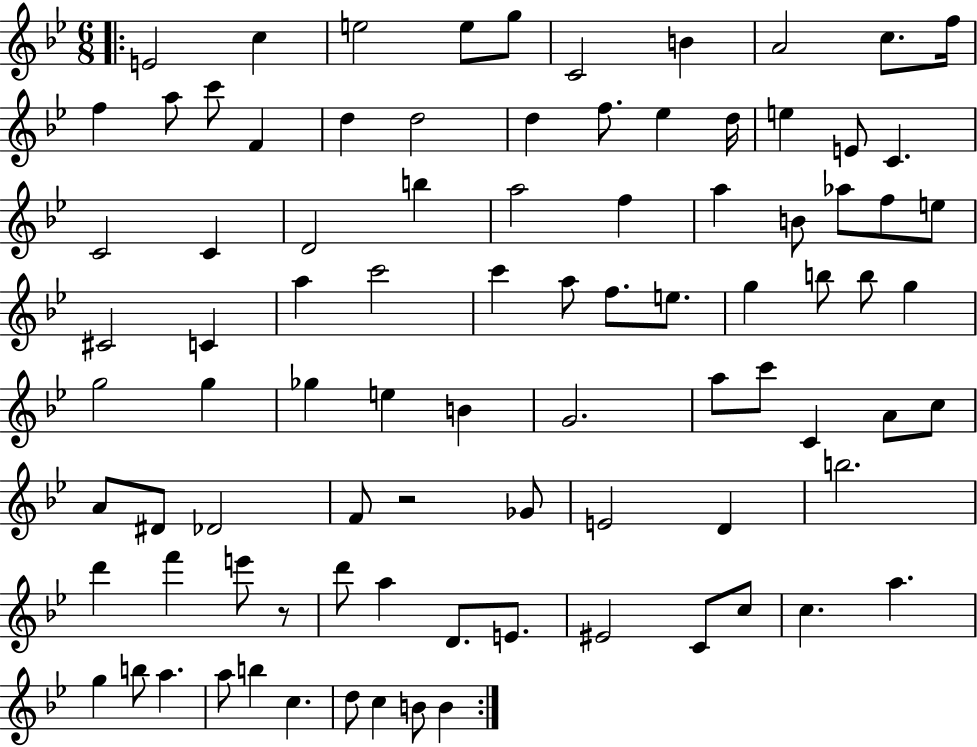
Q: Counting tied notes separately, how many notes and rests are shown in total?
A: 89